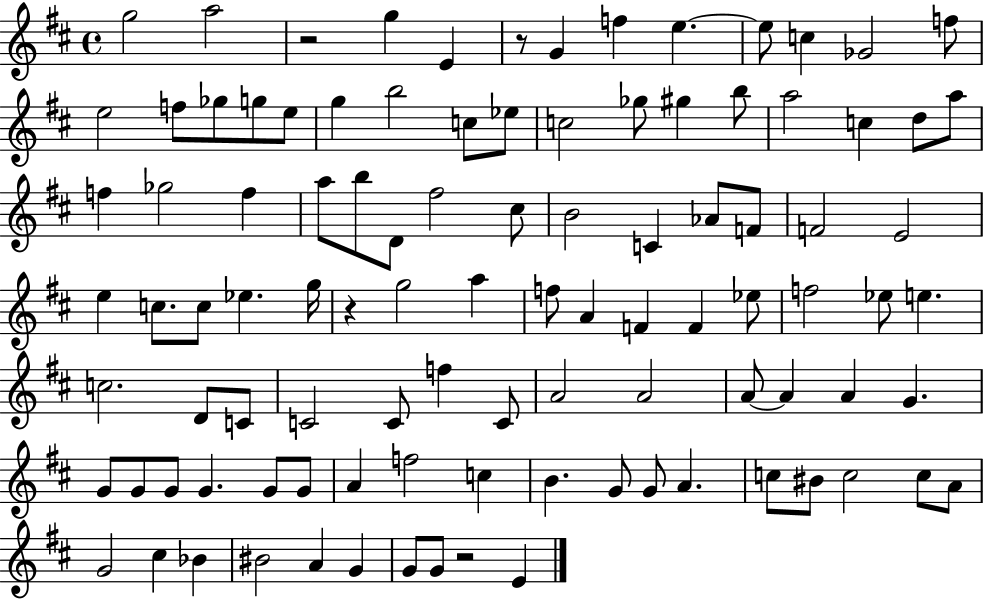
{
  \clef treble
  \time 4/4
  \defaultTimeSignature
  \key d \major
  g''2 a''2 | r2 g''4 e'4 | r8 g'4 f''4 e''4.~ | e''8 c''4 ges'2 f''8 | \break e''2 f''8 ges''8 g''8 e''8 | g''4 b''2 c''8 ees''8 | c''2 ges''8 gis''4 b''8 | a''2 c''4 d''8 a''8 | \break f''4 ges''2 f''4 | a''8 b''8 d'8 fis''2 cis''8 | b'2 c'4 aes'8 f'8 | f'2 e'2 | \break e''4 c''8. c''8 ees''4. g''16 | r4 g''2 a''4 | f''8 a'4 f'4 f'4 ees''8 | f''2 ees''8 e''4. | \break c''2. d'8 c'8 | c'2 c'8 f''4 c'8 | a'2 a'2 | a'8~ a'4 a'4 g'4. | \break g'8 g'8 g'8 g'4. g'8 g'8 | a'4 f''2 c''4 | b'4. g'8 g'8 a'4. | c''8 bis'8 c''2 c''8 a'8 | \break g'2 cis''4 bes'4 | bis'2 a'4 g'4 | g'8 g'8 r2 e'4 | \bar "|."
}